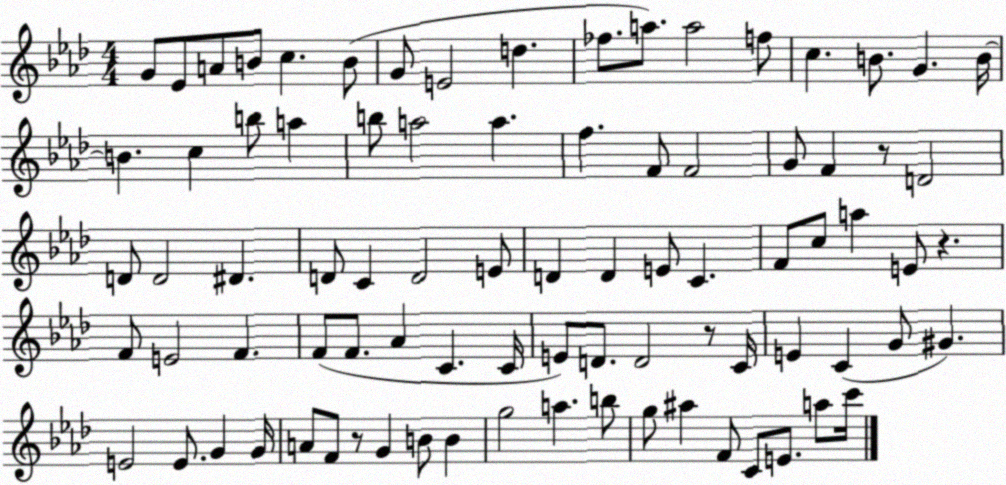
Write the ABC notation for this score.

X:1
T:
M:4/4
L:1/8
K:Ab
G E =A =B c3 (=B | G =E4 =d3 | _f3/2 =a3/2) =a4 =f | c3 =B3/2 G3 =B/2- |
=B3 c2 =b =a2 | =b =a4 =a3 | f3 F F4 | G F2 z =D4 |
=D =D4 ^D3 | =D C2 =D4 =E | =D2 =D2 =E C3 | F c =a2 =E z3 |
F =E4 F3 | (F F3/2 A2 C3 C/2 | =E) =D3/2 =D4 z C/2 | =E2 (C2 G ^G3) |
=E4 =E3/2 G2 G/2 | =A F z G2 =B =B2 | g4 =a3 =b | g ^a2 F C =E3/2 =a c'/2 |]